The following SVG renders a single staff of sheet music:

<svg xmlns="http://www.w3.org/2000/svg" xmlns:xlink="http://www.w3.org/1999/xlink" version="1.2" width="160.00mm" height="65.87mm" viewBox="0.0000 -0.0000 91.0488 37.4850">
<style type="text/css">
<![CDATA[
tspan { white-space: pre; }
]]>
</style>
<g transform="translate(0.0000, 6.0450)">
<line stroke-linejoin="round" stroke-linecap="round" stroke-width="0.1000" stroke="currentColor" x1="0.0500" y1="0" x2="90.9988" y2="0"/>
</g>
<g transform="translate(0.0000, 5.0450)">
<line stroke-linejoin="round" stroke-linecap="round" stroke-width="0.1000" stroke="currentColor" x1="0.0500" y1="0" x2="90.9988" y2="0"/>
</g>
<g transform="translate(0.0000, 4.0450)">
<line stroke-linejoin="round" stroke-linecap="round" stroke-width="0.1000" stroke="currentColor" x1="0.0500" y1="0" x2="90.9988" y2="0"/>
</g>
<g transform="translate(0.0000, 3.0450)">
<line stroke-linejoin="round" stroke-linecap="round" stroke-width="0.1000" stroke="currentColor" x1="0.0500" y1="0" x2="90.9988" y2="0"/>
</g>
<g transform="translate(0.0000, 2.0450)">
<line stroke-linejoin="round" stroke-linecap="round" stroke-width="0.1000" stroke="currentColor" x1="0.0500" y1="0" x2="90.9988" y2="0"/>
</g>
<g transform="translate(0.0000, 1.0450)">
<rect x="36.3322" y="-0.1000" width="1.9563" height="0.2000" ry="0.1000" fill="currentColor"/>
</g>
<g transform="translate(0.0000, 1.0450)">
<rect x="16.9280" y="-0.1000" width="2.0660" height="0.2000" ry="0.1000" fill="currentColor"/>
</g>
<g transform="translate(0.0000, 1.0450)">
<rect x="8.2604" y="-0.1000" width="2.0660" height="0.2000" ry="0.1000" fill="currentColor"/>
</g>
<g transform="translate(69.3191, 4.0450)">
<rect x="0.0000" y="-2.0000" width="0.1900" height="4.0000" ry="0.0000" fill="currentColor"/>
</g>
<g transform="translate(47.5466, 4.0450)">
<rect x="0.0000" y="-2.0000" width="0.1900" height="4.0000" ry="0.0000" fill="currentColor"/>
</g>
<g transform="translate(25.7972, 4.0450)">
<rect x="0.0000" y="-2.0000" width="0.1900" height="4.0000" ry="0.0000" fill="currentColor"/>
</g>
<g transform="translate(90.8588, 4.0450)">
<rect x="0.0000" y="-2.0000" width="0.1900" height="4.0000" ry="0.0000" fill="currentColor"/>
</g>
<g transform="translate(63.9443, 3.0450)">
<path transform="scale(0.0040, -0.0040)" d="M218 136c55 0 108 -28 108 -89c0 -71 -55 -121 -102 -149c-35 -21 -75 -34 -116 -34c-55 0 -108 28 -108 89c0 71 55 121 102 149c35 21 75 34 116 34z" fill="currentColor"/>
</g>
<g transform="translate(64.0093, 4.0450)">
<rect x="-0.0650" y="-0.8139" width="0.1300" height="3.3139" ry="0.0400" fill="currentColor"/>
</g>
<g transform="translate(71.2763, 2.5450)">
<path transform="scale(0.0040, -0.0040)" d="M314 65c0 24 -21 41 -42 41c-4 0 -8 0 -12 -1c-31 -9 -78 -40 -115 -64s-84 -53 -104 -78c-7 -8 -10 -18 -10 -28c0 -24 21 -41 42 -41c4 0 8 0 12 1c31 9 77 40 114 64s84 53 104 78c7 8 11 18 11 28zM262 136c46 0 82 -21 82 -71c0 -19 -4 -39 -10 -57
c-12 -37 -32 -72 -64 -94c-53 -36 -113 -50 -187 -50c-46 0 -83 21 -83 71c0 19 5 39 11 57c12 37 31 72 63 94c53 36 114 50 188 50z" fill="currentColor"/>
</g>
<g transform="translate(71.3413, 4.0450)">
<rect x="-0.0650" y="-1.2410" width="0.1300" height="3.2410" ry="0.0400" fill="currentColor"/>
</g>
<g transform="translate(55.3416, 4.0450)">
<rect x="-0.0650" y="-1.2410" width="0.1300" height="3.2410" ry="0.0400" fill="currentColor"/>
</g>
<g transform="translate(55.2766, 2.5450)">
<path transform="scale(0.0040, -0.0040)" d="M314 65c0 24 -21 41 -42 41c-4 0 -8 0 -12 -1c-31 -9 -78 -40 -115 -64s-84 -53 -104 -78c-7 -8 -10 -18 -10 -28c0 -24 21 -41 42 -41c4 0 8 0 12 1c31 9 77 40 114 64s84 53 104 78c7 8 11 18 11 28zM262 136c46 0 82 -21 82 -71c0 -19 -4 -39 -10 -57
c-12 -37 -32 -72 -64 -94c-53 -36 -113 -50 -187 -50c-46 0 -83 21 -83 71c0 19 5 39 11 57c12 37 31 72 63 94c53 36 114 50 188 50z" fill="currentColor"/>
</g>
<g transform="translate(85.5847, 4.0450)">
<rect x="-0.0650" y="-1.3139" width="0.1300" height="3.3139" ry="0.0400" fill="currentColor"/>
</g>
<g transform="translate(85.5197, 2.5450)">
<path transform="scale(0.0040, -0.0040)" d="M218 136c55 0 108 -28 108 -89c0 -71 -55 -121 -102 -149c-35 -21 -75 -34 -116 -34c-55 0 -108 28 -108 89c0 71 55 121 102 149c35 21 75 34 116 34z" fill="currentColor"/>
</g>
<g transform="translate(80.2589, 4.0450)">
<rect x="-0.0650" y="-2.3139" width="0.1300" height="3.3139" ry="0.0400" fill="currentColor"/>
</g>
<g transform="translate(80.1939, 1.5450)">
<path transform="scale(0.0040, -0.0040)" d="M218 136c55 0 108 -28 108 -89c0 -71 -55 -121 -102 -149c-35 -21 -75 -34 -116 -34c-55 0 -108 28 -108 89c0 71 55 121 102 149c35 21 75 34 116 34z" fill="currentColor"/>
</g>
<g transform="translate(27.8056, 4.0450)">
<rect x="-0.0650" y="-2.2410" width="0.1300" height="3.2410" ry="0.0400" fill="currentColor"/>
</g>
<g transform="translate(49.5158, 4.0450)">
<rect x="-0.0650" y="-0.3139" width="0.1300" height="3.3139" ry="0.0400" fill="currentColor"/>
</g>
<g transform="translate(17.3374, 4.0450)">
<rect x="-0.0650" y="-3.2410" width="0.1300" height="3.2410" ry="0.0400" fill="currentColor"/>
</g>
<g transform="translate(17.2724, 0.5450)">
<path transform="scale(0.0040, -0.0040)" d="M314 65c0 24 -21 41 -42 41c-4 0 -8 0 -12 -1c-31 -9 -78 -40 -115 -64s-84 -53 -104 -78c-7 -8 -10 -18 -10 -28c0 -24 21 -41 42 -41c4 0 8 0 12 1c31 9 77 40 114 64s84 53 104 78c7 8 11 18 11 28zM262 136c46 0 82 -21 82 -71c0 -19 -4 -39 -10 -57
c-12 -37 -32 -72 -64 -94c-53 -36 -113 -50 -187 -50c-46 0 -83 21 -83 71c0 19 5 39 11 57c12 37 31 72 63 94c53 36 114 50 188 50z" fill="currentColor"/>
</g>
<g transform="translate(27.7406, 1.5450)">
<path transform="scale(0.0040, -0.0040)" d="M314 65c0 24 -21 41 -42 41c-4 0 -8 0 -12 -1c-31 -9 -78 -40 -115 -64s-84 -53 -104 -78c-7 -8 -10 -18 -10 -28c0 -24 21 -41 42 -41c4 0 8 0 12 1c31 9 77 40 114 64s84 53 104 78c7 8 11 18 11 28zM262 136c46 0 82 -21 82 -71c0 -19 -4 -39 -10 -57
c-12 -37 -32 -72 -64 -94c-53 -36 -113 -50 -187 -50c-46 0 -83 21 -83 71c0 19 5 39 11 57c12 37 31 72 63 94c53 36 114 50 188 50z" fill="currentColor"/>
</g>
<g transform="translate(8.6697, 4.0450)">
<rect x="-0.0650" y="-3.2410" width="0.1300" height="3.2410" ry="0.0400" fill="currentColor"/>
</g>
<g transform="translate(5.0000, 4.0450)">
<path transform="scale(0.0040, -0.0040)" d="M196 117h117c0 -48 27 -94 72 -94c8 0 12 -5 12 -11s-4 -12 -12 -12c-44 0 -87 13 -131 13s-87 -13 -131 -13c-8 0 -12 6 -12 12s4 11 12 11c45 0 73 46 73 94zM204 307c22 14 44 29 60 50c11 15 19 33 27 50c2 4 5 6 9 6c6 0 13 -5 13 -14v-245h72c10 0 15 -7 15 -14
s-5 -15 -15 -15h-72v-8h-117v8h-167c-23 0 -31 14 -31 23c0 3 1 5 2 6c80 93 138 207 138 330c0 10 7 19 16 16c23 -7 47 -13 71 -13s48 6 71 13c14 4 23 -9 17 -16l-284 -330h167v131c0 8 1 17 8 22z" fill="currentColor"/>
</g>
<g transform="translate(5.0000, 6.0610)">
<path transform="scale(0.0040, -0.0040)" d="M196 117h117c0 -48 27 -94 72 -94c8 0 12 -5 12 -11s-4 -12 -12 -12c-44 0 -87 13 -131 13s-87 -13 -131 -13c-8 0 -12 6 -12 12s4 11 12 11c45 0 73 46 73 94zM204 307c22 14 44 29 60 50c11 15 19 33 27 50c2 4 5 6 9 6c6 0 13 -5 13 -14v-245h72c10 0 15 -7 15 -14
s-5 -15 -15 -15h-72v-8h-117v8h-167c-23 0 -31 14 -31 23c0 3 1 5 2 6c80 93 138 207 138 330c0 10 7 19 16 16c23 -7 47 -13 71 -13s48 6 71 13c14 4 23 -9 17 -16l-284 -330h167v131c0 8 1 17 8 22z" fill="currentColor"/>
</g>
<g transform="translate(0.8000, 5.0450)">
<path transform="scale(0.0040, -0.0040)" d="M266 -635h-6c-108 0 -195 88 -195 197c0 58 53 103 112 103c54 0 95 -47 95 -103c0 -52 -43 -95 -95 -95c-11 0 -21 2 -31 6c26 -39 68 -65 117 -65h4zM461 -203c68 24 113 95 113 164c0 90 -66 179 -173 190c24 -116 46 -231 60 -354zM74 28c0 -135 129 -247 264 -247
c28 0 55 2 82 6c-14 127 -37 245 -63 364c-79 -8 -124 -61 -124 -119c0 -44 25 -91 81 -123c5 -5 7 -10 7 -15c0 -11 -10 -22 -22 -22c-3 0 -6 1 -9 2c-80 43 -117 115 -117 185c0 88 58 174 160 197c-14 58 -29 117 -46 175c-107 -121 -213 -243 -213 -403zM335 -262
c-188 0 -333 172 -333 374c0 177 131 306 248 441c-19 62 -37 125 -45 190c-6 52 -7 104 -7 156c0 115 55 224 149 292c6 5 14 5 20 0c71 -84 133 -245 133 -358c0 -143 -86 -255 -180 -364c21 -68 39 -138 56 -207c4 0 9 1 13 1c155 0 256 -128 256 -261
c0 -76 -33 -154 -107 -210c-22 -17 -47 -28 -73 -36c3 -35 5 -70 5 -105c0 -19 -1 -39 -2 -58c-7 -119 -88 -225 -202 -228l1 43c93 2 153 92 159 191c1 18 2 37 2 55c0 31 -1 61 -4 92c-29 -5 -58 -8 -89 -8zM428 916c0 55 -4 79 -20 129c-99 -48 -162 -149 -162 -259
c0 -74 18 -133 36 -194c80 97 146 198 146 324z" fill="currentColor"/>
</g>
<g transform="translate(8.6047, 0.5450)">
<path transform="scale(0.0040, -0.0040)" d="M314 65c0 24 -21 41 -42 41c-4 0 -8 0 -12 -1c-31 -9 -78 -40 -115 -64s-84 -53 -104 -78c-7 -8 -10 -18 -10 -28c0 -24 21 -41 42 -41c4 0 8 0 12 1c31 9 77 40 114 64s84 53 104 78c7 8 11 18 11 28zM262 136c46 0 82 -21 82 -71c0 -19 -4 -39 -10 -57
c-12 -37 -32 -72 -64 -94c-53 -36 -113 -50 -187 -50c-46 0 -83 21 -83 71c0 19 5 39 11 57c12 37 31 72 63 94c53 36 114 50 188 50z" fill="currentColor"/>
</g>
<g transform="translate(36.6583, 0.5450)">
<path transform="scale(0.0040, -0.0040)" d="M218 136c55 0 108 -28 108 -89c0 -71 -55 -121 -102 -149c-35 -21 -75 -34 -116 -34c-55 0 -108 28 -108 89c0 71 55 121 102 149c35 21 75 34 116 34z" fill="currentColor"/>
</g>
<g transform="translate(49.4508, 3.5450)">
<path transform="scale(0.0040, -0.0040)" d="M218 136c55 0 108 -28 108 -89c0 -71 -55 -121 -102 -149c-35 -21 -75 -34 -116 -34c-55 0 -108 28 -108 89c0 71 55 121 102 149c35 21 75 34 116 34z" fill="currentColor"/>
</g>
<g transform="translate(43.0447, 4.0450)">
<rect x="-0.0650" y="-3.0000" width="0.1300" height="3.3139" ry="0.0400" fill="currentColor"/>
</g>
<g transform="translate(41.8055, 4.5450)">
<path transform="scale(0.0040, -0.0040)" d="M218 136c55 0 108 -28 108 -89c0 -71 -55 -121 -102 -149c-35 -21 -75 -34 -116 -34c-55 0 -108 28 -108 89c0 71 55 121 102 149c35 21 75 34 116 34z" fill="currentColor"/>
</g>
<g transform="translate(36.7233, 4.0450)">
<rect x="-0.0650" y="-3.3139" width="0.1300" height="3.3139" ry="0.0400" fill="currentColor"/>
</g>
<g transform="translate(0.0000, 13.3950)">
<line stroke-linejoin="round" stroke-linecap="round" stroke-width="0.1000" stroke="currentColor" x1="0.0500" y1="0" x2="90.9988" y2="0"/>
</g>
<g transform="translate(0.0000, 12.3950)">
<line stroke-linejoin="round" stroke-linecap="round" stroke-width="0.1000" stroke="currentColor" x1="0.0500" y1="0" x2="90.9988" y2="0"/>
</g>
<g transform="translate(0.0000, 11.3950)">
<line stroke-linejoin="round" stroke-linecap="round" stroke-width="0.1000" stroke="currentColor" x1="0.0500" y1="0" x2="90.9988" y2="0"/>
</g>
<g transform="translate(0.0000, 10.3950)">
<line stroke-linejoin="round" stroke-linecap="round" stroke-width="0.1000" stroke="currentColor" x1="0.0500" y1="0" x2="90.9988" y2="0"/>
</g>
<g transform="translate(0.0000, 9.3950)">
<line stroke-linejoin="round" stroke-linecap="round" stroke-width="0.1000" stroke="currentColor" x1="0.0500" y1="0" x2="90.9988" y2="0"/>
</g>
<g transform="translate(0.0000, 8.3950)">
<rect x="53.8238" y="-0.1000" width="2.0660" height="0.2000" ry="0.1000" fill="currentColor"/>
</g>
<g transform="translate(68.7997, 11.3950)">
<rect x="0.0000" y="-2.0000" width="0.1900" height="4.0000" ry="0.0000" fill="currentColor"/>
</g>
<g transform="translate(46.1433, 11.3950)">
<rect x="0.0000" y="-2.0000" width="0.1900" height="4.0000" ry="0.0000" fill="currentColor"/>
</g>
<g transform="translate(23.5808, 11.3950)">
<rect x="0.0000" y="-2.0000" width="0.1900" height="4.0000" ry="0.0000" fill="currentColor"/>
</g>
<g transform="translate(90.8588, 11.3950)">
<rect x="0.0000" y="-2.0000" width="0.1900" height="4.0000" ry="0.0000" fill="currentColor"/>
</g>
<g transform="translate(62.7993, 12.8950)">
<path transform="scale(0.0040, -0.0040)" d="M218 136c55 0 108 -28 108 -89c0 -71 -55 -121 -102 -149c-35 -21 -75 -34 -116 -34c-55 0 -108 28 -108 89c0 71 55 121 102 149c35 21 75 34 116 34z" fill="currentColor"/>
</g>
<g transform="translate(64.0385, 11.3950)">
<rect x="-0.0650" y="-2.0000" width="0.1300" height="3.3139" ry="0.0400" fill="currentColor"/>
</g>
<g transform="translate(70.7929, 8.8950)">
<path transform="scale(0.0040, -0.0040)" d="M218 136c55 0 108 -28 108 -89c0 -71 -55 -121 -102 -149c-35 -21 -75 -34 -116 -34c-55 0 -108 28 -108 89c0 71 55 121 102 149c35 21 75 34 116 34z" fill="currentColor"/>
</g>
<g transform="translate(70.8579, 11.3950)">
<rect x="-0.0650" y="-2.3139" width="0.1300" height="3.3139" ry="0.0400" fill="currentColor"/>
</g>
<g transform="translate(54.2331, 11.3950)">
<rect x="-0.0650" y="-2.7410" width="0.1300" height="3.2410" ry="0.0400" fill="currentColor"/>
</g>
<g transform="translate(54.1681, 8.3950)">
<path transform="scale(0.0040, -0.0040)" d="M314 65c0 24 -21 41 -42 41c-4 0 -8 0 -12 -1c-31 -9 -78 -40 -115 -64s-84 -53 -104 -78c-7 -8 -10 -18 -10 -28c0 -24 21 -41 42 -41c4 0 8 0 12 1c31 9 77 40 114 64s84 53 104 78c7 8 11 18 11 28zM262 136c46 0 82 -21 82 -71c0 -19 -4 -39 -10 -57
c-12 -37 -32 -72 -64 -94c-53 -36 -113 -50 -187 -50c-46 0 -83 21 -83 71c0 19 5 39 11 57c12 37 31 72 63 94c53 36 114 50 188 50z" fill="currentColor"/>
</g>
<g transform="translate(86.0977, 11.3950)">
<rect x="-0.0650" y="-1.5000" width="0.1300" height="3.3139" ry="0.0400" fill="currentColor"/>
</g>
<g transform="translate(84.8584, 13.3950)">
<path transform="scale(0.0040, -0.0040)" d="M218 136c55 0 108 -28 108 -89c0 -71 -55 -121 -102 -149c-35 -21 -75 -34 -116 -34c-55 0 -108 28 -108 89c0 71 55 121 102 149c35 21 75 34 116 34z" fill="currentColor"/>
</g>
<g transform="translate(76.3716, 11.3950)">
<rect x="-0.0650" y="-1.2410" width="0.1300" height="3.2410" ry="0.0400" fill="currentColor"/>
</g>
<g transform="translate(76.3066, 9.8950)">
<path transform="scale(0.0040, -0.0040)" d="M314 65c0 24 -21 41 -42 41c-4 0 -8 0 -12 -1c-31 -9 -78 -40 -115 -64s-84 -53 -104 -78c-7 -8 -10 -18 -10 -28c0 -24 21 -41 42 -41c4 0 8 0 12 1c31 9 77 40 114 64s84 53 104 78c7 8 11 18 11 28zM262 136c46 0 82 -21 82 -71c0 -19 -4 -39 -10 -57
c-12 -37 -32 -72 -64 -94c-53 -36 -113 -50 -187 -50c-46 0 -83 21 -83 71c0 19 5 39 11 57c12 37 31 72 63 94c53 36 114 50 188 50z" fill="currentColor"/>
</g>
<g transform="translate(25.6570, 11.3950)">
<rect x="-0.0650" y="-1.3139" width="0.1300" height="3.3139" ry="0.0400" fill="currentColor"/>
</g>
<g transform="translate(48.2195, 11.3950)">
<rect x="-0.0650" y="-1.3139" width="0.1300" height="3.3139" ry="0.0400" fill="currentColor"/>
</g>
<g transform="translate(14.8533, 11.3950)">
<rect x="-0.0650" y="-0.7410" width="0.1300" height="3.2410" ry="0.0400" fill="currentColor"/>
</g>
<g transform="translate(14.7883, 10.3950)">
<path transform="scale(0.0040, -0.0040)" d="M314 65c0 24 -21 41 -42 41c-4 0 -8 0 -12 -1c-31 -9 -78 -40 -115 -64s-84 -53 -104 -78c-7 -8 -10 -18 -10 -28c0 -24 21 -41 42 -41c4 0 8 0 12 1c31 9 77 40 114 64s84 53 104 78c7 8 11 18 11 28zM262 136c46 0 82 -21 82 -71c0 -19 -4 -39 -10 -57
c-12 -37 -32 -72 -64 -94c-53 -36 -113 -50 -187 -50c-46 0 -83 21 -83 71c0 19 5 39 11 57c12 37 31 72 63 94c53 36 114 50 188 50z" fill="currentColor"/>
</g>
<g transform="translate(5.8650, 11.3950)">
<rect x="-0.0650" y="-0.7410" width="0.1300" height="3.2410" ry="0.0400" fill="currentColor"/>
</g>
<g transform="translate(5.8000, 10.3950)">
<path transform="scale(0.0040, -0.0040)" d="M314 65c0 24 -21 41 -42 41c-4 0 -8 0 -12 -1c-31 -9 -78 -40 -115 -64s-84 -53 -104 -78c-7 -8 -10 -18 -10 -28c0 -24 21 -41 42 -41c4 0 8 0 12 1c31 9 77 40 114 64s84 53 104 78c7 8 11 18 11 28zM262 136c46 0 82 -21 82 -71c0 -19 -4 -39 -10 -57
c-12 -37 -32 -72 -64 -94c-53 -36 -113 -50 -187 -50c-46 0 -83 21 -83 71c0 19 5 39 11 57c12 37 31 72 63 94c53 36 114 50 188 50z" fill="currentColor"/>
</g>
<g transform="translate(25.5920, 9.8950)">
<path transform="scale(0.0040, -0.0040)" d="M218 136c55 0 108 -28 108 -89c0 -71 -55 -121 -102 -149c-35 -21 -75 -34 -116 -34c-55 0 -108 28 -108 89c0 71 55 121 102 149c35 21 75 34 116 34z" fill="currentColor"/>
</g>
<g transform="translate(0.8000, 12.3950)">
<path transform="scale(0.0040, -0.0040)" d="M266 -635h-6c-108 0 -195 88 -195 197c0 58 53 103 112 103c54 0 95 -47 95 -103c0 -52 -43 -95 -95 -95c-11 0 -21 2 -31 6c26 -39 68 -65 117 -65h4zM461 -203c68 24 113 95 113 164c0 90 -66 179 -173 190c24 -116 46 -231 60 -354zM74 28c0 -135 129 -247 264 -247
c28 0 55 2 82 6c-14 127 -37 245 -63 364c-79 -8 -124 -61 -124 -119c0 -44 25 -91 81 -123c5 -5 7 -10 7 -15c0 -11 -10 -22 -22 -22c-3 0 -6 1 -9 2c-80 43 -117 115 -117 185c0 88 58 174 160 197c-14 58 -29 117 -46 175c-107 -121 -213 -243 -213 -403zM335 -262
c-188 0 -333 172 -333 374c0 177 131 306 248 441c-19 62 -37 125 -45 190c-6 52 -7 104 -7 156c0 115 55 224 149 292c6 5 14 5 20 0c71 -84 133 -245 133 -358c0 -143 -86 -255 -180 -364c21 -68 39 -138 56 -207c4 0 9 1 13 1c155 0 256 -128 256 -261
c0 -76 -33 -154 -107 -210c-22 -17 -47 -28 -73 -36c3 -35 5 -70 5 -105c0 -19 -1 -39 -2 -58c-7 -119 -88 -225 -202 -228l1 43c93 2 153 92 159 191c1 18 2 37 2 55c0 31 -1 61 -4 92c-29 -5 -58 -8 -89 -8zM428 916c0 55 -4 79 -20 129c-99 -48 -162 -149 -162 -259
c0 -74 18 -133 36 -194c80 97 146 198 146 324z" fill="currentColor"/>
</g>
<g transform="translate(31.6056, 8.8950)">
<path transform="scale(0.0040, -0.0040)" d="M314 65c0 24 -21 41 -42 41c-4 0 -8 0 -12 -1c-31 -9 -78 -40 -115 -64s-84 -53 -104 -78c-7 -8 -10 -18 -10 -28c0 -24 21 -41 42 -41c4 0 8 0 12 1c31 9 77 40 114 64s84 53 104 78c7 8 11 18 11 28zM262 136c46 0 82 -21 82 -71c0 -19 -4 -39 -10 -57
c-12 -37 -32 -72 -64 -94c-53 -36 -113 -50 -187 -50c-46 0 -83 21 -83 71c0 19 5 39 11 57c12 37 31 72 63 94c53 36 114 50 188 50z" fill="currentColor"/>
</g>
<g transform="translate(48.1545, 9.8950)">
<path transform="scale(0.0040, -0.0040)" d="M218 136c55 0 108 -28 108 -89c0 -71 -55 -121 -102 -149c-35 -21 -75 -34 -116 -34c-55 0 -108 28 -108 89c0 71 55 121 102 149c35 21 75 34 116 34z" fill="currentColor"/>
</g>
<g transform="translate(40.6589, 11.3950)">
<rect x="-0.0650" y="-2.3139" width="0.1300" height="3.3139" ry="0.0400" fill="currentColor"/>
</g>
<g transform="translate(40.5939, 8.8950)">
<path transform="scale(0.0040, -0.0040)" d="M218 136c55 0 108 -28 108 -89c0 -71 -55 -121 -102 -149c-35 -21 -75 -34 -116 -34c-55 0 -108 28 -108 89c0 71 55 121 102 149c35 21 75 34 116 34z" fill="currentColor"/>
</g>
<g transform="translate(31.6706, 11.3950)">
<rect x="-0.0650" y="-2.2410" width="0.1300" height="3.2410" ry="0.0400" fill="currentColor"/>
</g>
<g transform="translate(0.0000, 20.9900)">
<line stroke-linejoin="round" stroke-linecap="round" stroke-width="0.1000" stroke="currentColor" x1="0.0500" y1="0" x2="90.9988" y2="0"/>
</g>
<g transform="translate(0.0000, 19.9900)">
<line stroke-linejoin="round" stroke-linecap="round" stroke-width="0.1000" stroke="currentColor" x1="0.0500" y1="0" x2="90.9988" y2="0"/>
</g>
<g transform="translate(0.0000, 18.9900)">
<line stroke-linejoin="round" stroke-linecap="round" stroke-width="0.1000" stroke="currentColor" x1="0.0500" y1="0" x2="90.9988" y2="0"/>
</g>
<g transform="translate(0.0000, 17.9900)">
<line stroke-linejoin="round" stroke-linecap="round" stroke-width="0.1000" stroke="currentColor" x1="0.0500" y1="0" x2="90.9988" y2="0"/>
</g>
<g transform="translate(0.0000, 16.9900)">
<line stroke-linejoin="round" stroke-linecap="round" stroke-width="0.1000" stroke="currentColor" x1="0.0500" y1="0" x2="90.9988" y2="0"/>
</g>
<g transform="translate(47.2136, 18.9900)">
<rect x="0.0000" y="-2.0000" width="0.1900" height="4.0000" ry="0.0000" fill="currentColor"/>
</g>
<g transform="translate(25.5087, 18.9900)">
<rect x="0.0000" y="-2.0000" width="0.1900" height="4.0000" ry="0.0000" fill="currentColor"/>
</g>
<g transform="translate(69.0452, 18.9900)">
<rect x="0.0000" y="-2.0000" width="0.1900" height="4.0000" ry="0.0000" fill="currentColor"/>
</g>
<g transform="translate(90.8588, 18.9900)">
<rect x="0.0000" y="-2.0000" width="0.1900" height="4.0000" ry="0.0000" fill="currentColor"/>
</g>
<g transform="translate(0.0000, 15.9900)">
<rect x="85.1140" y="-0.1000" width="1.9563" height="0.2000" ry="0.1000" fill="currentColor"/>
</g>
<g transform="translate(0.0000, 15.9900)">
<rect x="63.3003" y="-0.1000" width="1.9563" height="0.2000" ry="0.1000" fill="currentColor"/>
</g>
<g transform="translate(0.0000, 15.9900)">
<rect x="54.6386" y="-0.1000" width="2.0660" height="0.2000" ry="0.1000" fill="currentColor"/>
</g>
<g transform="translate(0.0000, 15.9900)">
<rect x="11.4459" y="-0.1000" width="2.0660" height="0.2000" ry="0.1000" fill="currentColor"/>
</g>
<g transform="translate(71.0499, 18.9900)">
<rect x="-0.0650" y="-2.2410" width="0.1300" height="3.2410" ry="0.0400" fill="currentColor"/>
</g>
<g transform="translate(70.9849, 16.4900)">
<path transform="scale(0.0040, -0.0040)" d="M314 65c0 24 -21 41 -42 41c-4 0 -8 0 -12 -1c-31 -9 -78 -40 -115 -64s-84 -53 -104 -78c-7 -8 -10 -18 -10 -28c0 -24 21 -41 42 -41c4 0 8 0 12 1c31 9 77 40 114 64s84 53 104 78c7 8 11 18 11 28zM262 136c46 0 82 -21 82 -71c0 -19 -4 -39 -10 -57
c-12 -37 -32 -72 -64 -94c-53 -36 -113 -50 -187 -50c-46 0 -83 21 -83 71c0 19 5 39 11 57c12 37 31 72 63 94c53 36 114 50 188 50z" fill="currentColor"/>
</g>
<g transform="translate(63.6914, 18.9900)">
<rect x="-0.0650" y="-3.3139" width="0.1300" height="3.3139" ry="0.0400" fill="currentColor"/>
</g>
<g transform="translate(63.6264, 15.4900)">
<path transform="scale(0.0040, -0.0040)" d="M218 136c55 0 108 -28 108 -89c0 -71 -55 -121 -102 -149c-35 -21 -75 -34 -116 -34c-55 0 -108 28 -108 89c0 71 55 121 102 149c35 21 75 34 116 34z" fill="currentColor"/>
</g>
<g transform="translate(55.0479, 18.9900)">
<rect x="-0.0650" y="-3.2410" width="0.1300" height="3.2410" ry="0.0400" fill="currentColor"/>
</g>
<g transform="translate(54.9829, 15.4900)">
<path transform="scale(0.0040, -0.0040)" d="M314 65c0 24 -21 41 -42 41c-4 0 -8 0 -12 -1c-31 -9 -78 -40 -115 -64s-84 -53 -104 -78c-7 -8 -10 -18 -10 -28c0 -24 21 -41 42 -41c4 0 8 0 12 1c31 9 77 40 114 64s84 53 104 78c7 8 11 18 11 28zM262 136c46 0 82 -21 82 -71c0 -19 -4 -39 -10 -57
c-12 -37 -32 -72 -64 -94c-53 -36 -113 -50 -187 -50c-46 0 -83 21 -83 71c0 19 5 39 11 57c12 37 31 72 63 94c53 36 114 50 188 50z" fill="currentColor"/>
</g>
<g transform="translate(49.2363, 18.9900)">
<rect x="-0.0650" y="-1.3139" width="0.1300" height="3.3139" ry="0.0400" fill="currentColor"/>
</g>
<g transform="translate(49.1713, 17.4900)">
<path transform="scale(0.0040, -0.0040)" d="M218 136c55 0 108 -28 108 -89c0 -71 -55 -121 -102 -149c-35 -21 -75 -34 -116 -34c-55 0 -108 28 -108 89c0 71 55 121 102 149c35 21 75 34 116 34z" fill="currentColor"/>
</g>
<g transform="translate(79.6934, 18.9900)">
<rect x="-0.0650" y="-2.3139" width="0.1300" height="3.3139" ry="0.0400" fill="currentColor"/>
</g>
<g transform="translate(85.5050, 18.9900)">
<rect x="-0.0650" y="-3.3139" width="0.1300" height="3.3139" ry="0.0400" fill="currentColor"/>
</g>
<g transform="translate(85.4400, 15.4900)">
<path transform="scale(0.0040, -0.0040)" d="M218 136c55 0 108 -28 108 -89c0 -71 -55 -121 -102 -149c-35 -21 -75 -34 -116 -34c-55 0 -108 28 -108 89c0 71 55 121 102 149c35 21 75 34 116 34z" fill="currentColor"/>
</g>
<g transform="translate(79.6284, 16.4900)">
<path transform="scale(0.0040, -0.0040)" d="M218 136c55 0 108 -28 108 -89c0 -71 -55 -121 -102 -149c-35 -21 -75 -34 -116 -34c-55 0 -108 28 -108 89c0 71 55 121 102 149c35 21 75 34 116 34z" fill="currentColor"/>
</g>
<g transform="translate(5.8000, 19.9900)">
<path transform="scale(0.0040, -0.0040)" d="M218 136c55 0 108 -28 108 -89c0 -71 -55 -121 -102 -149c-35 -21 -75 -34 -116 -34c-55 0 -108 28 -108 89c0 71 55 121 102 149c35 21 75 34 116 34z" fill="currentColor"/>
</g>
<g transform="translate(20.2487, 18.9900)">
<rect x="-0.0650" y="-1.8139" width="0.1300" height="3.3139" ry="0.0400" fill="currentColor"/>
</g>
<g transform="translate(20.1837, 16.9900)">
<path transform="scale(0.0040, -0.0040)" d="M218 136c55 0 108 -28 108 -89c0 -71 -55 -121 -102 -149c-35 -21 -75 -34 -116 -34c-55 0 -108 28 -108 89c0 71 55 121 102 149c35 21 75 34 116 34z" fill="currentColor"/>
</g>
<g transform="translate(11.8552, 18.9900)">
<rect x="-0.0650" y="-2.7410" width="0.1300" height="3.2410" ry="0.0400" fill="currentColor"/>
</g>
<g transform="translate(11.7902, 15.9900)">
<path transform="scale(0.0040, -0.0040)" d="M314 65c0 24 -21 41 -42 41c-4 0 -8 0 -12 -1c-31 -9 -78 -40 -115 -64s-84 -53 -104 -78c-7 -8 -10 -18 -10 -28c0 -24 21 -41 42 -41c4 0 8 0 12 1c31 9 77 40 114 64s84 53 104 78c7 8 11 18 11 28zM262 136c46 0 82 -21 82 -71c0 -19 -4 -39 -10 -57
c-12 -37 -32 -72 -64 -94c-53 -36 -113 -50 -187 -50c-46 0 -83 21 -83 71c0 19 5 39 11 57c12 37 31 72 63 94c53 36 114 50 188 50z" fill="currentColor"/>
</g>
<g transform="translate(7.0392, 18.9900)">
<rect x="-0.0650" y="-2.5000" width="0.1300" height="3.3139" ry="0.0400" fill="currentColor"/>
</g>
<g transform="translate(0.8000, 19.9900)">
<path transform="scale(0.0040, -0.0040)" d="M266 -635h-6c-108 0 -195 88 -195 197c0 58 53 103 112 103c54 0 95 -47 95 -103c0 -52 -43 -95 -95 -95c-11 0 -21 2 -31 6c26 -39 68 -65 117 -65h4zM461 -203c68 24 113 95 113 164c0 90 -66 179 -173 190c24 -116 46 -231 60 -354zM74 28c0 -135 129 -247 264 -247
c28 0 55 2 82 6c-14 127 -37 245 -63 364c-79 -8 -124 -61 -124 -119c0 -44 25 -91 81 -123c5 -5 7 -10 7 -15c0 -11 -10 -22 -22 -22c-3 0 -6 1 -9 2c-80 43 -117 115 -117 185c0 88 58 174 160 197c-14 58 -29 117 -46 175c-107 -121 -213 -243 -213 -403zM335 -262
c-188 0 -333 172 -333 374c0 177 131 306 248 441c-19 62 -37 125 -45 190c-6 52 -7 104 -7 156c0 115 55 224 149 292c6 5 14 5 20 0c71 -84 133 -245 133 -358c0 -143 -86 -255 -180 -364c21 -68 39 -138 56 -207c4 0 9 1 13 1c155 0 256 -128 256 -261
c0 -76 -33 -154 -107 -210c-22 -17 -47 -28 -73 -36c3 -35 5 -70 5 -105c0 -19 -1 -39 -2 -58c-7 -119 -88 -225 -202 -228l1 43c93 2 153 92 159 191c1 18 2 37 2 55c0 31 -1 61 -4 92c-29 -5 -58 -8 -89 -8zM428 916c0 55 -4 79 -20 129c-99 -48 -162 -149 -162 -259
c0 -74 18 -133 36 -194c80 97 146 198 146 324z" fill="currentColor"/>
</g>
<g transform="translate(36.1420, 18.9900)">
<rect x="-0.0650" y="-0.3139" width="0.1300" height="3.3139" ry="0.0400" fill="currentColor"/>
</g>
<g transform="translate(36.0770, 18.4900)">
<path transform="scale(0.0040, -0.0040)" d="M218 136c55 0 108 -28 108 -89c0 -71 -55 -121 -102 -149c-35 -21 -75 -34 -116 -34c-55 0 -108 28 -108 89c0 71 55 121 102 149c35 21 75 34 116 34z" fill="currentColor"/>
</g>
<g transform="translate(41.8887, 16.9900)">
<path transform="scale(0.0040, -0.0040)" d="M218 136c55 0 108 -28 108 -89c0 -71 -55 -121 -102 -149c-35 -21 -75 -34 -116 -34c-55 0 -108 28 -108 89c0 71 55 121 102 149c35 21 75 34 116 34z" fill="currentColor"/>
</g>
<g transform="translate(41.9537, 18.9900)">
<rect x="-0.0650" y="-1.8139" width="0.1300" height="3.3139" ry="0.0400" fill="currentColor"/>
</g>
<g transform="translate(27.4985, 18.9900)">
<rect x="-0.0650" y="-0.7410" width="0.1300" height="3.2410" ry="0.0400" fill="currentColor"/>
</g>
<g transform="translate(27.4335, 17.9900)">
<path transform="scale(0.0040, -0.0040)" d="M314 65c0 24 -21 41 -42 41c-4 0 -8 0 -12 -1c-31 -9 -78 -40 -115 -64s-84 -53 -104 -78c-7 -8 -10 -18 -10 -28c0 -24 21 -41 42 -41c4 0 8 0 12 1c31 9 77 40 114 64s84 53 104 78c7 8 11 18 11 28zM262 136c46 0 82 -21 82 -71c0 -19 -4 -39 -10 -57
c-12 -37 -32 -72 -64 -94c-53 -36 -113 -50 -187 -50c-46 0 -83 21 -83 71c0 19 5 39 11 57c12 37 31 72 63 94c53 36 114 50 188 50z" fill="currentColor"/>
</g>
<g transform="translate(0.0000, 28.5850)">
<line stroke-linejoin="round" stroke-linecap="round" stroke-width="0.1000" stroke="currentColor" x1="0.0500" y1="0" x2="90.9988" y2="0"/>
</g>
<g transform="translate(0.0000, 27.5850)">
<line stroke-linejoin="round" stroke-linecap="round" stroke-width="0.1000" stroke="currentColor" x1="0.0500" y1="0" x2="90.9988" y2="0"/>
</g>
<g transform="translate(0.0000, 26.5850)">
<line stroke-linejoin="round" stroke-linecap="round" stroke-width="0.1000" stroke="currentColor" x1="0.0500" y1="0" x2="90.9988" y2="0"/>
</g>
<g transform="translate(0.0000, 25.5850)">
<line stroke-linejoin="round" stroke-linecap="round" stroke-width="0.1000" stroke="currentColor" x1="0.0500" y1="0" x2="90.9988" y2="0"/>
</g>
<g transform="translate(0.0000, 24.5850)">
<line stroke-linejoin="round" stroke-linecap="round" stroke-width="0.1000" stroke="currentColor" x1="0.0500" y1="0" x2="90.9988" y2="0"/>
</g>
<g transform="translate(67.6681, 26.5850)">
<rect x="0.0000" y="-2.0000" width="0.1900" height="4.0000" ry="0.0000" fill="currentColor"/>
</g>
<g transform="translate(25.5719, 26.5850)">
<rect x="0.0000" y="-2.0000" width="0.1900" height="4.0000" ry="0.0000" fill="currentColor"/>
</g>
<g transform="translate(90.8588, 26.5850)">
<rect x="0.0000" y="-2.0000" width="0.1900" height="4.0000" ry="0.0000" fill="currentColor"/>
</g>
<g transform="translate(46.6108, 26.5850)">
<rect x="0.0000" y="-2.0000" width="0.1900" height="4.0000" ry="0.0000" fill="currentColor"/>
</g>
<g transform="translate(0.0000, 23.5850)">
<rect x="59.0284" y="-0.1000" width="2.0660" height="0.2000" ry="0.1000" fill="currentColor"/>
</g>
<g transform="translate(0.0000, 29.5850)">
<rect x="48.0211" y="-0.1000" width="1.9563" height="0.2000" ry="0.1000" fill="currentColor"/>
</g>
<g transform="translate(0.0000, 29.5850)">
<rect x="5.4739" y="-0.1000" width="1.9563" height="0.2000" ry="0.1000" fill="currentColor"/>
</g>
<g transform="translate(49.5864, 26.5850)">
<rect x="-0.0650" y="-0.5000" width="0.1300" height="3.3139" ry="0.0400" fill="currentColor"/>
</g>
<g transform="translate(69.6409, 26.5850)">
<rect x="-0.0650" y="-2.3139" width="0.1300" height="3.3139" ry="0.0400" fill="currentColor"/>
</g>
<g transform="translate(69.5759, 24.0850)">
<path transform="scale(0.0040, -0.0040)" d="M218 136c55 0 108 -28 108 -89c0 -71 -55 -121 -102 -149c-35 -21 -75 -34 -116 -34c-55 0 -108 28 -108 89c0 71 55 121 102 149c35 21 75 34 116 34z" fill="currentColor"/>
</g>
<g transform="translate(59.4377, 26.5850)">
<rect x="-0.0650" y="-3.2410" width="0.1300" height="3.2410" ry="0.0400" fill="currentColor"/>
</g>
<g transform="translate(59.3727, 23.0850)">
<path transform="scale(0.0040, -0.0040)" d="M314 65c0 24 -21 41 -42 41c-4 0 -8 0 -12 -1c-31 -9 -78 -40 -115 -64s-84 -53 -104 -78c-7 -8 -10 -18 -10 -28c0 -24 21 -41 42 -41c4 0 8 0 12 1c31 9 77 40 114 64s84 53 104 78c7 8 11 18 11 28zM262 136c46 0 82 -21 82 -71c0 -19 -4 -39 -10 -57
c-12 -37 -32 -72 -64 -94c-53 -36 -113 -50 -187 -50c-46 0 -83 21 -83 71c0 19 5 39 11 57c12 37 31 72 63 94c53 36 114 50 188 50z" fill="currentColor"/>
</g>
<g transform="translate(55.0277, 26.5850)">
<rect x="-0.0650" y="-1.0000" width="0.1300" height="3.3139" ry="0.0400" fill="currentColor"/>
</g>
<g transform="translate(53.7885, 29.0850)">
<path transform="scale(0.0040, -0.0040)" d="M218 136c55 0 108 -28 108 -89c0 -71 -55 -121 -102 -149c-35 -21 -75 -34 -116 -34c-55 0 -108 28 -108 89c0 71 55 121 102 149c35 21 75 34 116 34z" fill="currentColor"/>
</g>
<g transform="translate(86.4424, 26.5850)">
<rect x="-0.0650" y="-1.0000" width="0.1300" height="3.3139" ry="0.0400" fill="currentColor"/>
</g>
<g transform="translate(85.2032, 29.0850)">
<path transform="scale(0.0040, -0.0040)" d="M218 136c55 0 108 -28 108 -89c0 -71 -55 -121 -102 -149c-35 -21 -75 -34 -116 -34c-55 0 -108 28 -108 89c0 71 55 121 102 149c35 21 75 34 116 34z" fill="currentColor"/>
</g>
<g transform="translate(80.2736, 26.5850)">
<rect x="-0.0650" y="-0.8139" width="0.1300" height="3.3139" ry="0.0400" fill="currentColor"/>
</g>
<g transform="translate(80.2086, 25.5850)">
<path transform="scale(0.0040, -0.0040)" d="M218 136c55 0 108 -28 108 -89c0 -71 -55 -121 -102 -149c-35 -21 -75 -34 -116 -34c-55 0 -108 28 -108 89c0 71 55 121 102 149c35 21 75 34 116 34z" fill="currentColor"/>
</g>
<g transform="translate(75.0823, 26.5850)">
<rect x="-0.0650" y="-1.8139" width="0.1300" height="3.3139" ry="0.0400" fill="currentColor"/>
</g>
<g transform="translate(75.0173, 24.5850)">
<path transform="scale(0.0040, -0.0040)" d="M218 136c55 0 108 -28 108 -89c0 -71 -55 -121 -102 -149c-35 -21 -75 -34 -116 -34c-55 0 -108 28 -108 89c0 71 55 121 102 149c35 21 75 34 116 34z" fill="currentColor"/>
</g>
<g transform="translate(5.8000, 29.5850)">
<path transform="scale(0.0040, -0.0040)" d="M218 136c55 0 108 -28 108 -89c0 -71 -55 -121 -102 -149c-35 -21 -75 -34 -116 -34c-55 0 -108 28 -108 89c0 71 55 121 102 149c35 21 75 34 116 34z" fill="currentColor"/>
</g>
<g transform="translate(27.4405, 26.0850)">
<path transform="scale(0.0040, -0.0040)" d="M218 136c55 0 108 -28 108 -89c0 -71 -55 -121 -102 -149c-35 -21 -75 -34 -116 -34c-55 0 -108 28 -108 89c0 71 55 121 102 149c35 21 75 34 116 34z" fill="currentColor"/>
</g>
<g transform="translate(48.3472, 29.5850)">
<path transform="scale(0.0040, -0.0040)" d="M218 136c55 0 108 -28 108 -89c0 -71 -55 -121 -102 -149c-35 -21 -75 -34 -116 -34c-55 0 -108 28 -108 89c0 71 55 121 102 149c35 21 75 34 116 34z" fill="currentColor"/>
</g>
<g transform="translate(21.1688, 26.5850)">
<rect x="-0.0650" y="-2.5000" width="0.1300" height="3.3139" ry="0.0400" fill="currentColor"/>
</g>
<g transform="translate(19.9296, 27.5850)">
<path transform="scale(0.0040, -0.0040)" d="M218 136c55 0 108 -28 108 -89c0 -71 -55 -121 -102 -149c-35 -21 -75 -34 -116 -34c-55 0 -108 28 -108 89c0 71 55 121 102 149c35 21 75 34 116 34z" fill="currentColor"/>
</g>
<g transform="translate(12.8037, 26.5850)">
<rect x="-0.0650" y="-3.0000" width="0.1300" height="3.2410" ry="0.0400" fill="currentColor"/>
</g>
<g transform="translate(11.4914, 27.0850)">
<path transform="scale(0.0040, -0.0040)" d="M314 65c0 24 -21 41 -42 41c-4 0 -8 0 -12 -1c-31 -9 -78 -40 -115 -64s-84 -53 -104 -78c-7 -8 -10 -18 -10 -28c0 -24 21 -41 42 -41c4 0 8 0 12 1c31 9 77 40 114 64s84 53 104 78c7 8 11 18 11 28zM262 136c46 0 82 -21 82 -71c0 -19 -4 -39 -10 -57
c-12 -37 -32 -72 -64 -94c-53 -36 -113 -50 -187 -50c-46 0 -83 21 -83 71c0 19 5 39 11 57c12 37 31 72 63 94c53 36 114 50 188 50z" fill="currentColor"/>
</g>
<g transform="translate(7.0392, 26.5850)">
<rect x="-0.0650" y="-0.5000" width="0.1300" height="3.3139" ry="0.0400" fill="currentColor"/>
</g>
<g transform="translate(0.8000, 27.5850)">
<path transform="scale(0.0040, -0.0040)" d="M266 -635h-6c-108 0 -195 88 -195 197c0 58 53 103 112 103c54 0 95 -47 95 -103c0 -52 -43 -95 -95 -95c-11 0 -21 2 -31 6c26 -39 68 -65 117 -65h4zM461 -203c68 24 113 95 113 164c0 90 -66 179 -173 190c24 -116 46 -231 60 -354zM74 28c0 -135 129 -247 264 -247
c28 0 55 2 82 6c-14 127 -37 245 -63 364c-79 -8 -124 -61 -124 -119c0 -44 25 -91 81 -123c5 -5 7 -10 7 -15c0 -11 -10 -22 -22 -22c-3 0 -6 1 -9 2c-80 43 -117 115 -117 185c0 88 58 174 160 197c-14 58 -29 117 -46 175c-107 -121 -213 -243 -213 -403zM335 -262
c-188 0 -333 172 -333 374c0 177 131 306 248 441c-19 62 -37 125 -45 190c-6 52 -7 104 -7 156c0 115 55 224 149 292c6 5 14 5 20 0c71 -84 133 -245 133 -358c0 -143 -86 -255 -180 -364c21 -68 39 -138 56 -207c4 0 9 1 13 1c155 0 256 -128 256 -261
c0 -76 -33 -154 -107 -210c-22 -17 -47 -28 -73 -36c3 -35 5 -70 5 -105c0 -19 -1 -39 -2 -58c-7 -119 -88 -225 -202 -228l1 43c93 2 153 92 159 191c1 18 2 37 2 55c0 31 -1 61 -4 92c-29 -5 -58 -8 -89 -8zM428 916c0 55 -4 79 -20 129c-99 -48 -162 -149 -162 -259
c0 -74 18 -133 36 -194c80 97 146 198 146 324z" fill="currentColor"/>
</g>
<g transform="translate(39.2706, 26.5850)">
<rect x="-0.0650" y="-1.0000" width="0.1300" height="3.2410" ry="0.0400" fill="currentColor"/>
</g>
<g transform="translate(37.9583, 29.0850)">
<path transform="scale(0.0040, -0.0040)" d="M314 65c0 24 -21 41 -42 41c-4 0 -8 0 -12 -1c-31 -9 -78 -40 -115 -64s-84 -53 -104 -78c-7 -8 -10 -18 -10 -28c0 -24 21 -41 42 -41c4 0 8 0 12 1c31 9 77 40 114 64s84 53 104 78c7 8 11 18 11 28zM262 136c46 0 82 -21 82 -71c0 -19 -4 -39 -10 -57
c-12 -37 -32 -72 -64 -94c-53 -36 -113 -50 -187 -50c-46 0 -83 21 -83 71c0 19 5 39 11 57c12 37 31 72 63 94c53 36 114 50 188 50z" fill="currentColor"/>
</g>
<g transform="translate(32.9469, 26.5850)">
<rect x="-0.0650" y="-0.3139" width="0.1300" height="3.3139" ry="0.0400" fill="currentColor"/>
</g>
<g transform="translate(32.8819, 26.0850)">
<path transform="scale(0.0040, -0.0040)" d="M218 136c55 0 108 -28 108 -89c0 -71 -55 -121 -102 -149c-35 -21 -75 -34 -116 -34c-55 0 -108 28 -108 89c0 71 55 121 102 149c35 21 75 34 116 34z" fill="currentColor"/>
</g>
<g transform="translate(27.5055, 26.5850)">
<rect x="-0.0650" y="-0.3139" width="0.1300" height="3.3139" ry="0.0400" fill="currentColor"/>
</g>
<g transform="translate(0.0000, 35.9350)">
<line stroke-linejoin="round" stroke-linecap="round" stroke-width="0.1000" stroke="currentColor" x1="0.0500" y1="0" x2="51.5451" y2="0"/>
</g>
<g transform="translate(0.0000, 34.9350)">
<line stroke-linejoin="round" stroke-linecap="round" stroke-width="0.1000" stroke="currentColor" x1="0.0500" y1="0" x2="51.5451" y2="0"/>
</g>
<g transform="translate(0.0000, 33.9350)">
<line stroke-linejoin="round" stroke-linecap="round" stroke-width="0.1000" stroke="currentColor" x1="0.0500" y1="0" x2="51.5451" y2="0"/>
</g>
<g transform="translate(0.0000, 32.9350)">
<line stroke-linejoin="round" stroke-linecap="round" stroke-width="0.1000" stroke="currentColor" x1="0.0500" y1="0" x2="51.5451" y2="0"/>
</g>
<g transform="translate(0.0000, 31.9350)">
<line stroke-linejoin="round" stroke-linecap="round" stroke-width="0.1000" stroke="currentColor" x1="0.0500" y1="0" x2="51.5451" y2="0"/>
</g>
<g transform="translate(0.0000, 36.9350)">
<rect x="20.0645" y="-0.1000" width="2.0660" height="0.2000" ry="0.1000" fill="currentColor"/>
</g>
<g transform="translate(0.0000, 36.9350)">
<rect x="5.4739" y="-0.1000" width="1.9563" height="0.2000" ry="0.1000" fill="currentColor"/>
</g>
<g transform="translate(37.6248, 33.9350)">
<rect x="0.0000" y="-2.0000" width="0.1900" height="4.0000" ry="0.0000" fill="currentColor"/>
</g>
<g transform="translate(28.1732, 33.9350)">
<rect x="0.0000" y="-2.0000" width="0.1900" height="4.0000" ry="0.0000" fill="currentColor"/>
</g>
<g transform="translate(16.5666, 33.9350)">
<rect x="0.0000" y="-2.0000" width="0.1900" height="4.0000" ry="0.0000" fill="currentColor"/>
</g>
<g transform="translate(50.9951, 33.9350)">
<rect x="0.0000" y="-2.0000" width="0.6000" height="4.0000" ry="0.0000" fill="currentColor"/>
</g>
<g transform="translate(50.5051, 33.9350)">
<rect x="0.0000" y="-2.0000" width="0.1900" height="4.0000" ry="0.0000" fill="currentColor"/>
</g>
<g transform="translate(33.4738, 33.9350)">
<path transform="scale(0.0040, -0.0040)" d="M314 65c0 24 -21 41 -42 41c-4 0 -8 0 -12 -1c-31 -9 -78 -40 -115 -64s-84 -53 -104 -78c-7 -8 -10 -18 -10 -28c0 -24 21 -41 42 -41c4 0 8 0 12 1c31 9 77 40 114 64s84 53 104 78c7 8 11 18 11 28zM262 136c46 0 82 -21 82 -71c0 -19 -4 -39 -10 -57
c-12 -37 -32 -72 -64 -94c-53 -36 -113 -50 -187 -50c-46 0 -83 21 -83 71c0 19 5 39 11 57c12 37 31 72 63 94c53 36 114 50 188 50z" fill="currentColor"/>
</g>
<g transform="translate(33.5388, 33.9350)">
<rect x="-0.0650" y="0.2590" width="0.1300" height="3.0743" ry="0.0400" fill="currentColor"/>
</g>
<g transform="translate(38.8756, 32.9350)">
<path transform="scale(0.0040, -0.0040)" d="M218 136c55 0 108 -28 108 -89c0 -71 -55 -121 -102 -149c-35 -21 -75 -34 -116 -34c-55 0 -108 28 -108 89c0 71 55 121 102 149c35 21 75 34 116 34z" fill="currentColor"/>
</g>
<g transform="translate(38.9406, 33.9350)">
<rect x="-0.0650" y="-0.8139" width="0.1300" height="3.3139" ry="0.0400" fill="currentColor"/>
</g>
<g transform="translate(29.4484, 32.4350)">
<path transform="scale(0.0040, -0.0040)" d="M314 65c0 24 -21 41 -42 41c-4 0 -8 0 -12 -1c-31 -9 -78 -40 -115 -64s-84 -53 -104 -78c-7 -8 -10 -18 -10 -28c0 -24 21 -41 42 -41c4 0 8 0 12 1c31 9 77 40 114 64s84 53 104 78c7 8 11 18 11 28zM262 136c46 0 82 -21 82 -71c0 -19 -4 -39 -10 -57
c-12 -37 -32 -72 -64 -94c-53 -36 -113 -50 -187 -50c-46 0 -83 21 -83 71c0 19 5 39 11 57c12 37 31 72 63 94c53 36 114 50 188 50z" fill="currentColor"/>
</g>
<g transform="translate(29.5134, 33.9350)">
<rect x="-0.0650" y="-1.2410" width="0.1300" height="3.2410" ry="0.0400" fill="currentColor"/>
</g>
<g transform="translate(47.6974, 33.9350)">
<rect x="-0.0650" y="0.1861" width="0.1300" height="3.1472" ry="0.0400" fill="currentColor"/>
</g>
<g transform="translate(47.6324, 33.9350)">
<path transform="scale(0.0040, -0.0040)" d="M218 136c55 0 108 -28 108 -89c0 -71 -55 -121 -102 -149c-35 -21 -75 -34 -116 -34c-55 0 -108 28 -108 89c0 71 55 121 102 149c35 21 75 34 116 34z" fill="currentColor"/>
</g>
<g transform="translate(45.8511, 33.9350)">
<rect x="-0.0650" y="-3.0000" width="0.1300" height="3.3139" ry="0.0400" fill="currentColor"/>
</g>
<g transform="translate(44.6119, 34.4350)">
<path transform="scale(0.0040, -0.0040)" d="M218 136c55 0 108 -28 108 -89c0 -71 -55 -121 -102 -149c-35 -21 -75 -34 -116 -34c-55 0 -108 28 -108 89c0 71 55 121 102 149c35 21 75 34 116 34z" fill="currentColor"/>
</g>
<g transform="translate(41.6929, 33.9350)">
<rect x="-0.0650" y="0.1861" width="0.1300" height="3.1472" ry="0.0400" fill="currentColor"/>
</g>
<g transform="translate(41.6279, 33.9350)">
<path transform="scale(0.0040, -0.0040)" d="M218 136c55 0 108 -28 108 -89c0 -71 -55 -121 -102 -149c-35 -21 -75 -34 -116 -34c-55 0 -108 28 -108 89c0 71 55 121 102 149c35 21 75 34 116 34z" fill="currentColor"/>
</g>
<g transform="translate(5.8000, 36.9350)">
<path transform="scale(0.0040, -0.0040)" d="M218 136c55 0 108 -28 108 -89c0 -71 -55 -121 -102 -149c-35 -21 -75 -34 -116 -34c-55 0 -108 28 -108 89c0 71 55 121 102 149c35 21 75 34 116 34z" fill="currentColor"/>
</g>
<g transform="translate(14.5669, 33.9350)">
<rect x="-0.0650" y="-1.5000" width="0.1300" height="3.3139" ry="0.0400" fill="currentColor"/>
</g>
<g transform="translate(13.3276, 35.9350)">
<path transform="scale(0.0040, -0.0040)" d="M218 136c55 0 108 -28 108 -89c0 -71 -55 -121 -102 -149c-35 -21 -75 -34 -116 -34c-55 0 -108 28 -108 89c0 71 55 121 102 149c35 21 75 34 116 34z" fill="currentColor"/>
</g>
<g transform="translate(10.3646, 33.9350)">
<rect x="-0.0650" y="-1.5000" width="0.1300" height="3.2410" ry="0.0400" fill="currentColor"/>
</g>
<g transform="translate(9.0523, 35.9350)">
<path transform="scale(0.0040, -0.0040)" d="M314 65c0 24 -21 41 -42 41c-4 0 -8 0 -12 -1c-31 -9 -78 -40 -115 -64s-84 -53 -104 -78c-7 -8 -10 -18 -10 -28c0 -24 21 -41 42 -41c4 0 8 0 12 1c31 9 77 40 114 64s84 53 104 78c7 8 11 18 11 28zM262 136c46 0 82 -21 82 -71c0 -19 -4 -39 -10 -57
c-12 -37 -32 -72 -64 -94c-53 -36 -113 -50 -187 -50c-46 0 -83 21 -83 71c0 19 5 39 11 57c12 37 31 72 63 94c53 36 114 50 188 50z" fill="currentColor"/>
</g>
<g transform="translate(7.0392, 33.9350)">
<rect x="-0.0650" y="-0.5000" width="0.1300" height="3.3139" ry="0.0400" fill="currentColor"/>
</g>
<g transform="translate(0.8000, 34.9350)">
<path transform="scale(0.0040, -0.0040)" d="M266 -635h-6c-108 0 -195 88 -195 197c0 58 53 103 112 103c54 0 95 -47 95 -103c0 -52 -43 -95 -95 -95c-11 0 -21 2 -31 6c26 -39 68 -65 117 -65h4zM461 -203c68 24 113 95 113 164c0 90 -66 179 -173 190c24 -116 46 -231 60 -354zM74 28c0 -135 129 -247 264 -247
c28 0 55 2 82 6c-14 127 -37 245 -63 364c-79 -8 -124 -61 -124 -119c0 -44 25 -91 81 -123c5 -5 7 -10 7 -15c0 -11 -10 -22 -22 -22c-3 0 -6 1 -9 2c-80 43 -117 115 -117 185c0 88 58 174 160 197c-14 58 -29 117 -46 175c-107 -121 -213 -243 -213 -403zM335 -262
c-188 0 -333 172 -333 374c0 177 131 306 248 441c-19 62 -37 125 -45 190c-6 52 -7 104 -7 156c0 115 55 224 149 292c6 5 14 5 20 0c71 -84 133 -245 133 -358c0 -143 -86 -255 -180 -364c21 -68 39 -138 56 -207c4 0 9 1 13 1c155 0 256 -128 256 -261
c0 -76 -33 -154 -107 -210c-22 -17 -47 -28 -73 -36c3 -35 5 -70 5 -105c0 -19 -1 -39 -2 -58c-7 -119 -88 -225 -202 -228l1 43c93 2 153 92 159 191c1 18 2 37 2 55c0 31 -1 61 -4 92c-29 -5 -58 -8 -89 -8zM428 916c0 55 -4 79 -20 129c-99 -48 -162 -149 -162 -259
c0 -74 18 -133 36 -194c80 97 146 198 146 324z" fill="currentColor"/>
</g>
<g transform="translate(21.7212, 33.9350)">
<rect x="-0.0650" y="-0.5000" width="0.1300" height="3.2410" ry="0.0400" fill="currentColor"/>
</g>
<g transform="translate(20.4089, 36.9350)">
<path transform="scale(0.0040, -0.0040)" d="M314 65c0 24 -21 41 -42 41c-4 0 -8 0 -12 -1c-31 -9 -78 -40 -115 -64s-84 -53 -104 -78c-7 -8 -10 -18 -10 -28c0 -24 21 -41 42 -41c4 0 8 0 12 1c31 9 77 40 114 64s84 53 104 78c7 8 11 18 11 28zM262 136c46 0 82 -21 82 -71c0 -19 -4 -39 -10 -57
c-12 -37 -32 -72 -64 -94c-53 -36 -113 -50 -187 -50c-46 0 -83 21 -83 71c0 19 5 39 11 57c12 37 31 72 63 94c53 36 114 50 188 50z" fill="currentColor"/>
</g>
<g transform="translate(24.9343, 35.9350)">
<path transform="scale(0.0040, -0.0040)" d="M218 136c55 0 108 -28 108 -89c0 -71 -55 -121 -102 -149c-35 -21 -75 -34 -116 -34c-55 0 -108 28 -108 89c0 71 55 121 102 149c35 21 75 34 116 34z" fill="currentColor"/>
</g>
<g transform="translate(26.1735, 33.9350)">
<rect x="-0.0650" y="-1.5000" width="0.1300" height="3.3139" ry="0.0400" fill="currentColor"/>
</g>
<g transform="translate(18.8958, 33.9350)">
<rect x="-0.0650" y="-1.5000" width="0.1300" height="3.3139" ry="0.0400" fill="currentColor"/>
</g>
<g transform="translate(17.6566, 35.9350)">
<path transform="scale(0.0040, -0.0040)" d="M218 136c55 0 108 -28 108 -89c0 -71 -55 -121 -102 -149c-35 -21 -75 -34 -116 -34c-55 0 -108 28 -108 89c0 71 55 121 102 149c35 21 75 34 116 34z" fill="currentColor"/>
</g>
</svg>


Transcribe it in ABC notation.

X:1
T:
M:4/4
L:1/8
K:C
b4 b4 | g4 b2 A2 | c2 e4 d2 | e4 g2 e2 |
d4 d4 | e2 g4 g2 | e2 a4 F2 | g2 e4 E2 |
G2 a4 f2 | d4 c2 f2 | e2 b4 b2 | g4 g2 b2 |
C2 A4 G2 | c2 c2 D4 | C2 D2 b4 | g2 f2 d2 D2 |
C2 E4 E2 | E2 C4 E2 | e4 B4 | d2 B2 A2 B2 |]